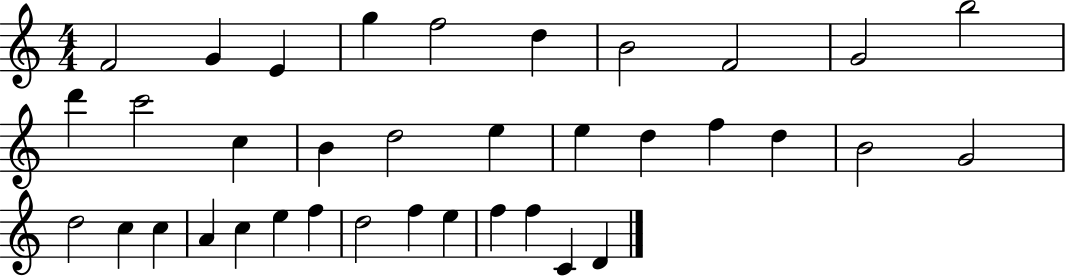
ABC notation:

X:1
T:
M:4/4
L:1/8
K:C
F4 G2 E2 | g2 f4 d2 | B4 F4 | G4 b4 |
d'2 c'4 c2 | B2 d4 e2 | e2 d2 f2 d2 | B4 G4 |
d4 c2 c2 | A2 c2 e2 f2 | d4 f2 e2 | f2 f2 C2 D2 |]